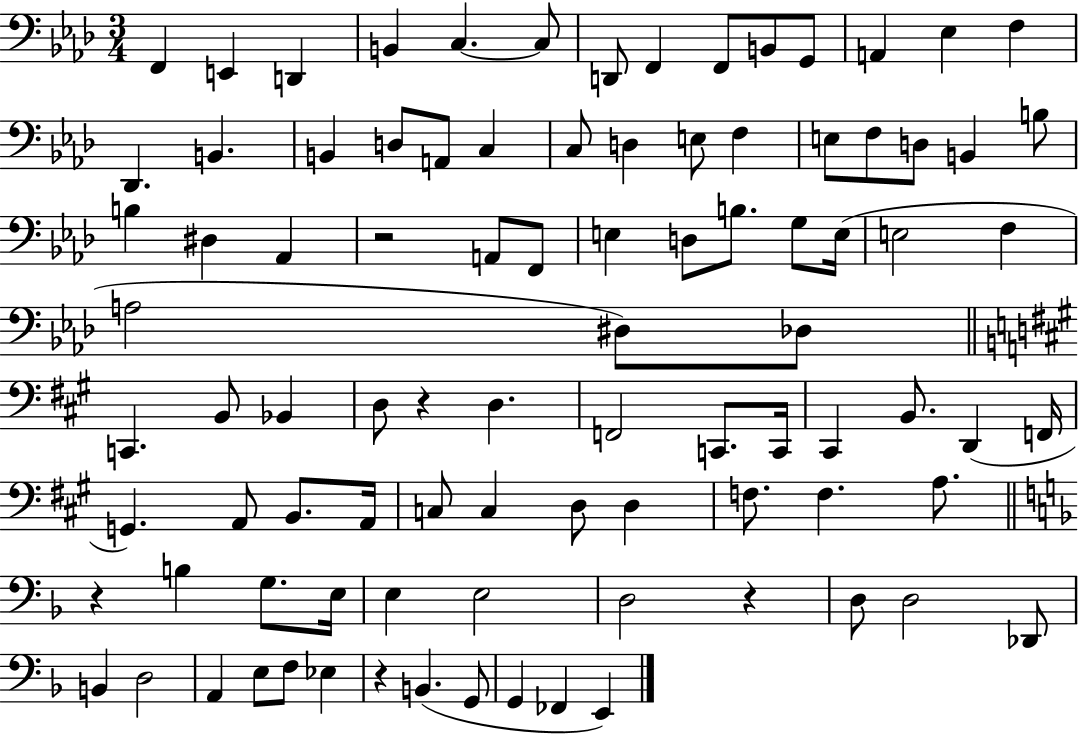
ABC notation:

X:1
T:
M:3/4
L:1/8
K:Ab clef=bass
F,,2 =E,,2 =D,,2 | =B,,2 C,3- C, | =D,, F,,2 F,, =B,, G,, | =A,,2 E,2 F,2 |
D,,3 =B,,3 | =B,,2 =D, =A,, C,2 | C, =D,2 =E, F,2 | =E, F, =D, =B,,2 =B, |
=B,2 ^D,2 A,,2 | z4 =A,, F,, | =E,2 =D, =B,3/2 G, (=E,/2 | =E,4 F,2 |
=A,4 ^D,) _D, ||
K:A clef=bass
=C,,3 B,, _B,,2 | D, z2 D,3 | =F,,4 =C,,3/2 =C,,/2 | C,,2 B,,3/2 (D,,2 =F,,/2 |
=G,,3) A,, B,,3/2 A,,/2 | =C, =C,2 D, D,2 | =F,3/2 =F,3 A,3/2 ||
K:Dm clef=bass
z2 =B,2 G,3/2 E,/2 | E,2 E,4 | D,4 z2 | D, D,4 _D,, |
=B,,2 D,4 | A,,2 E, F, _E,2 | z2 (=B,,3 G,, | G,,2 _F,,2 E,,2) |]